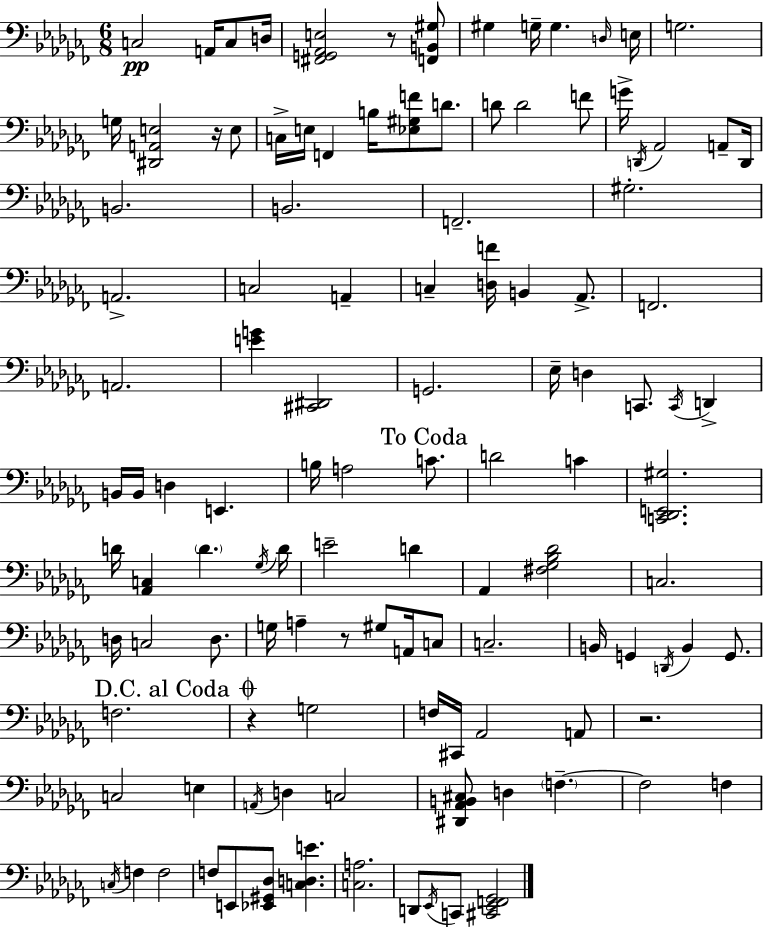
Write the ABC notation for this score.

X:1
T:
M:6/8
L:1/8
K:Abm clef=bass
!pp!=C,4 =A,,/2 =C, =D,/2 | [^F,,=G,,A,,=E,]4 z [=F,,=B,,^G,] | ^G,2 !tenuto!=G,/2 =G,3 {=D,/2} =E,/2 | =G,6 |
=G,/2 [^D,,=A,,=E,]4 z/2 =E, | !accent!=C,/2 =E,/2 =F,,2 =B,/2 [_E,^G,=F] =D3/2 | =D =D4 =F | !accent!=G/2 {/=D,,/2} A,,4 !tenuto!=A,, =D,,/2 |
=B,,6 | =B,,6 | !tenuto!=F,,6 | .^G,6 |
!accent!=A,,6 | =C,4 !tenuto!=A,,2 | !tenuto!=C,2 [=D,=F]/2 =B,,2 !accent!A,,3/2 | =F,,6 |
=A,,6 | [=E=G]2 [^C,,^D,,]4 | =G,,6 | !tenuto!E,/2 =D,2 =C,,3/2 {/=C,,/2} !accent!=D,,2 |
=B,,/2 =B,,/2 =D,2 =E,,3 | =B,/2 =A,4 =C3/2 "^To Coda"| =D4 =C2 | [=C,,D,,=E,,^G,]6 |
=D/2 [A,,=C,]2 =D3 {/G,/2} =D/2 | !tenuto!=E4 =D2 | A,,2 [^F,G,B,D]4 | =C,6 |
=D,/2 =C,4 =D,3/2 | =G,/2 !tenuto!=A,2 z ^G, =A,,/2 =C, | !tenuto!=C,6 | =B,,/2 =G,,2 {/=D,,/2} =B,,2 =G,,3/2 |
=F,6 "^D.C. al Coda"| !coda!z2 =G,4 | =F,/2 ^C,,/2 A,,4 =A,, | z6 |
=C,4 =E,2 | {/=A,,/2} =D,2 =C,4 | [^D,,A,,=B,,^C,] =D,2 !tenuto!=F,3- | =F,4 =F,2 |
{/=C,/2} =F,2 =F,4 | =F, =E,, [_E,,^G,,D,] [=C,=D,=E]3 | [=C,=A,]6 | =D,, {/E,,/2} =C,, [^C,,E,,=F,,G,,]4 |]